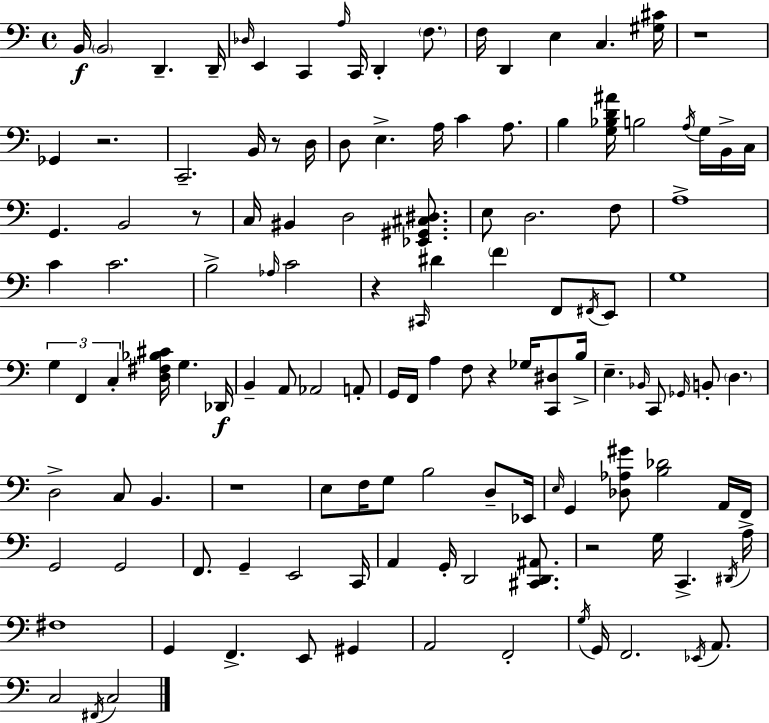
X:1
T:
M:C
L:1/8
K:C clef=bass
!f!B,,/2 B,,4 !tenuto!D,,3 !tenuto!D,,/2 | {_D,/2} E,,2 C,,2 {A,/2} C,,/2 .=D,,2 F,3/2 | F,/2 D,,2 E,2 C,3 [^G,^C]/2 | z8 |
_G,,2 z6 | !tenuto!C,,6 B,,/2 z D,/2 | D, !accent!E,3 A,/2 C2 A,3/2 | B,2 [G,_B,D^A]/2 =B,4 {/=A,/2} G,/2 !accent!=B,,/2 C,/2 |
G,,3 B,,4 z | C,/2 ^B,,2 D,4 [_E,,^G,,^C,^D,]3/2 | E, D,6 F, | !accent!A,8 |
C2 C6 | !accent!B,4 {_A,/2} C4 | z2 {^C,,/2} ^D2 F2 F,, {/^F,,/2} E,, | G,8 |
(3G,2 F,,2 .C,2 [D,^F,_B,^C]/2 G,3 !f!_D,,/2 | !tenuto!B,,2 A,, _A,,4 .=A,, | G,,/2 F,,/2 A,2 F, z2 _G,/2 [C,,^D,] !accent!B,/2 | !tenuto!E,3 {_B,,/2} C,, {_G,,/2} .=B,, D,3 |
!accent!D,4 C, B,,3 | z8 | E, F,/2 G, B,4 !tenuto!D, _E,,/2 | {E,/2} G,,2 [_D,_A,^G] [B,_D]4 =A,,/2 !accent!F,,/2 |
G,,4 G,,4 | F,,3/2 !tenuto!G,,2 E,,4 C,,/2 | A,,2 .G,,/2 D,,4 [^C,,D,,^A,,]3/2 | z4 G,/2 !accent!C,,3 {/^D,,/2} A,/2 |
^F,8 | G,,2 !accent!F,,3 E,, ^G,,2 | A,,4 .F,,4 | {/G,/2} G,,/2 F,,6 {/_E,,/2} A,,3/2 |
C,4 {/^F,,/2} C,4 |]